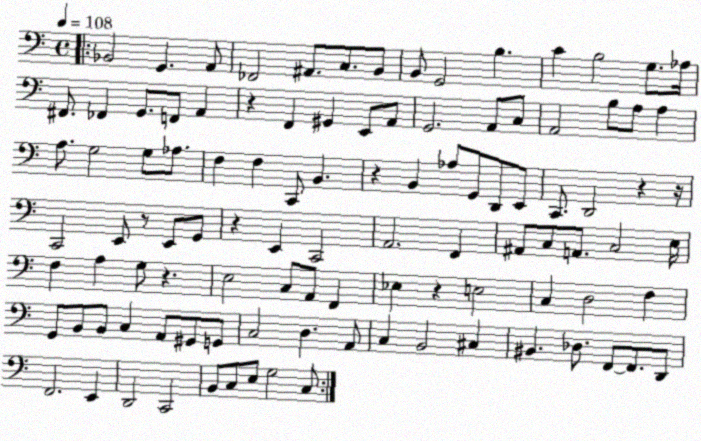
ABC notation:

X:1
T:
M:C
L:1/8
Q:1/4=108
K:C clef=bass
|: _B,,4 G,,3 A,, | _F,,4 ^A,,3/2 C,3/2 B,, | B,, G,,4 B,3 | C2 B,4 G,3/2 _A,/2 |
^F,,3/2 _F,,2 G,,3/2 =F,, A,,2 | z2 F,,2 ^G,,2 E,, A,, | G,,6 A,, C, | A,,4 B, A, A,2 |
A,3/2 G,4 G, _A,3/2 | F,2 F,2 C,, B,,3 | z2 B,,2 _A, G,, D,, E,, | C,,3/2 D,,4 z2 z/2 |
C,,4 E,, z E,, G,, | z2 E,,2 C,,4 | A,,6 F,,2 | ^A,, C, =A,,3/2 C,4 E,/2 |
F,2 A,2 G, z3 | E,4 C, A,, F,,2 | _E,2 z2 =E,4 | C,2 D,4 F,2 |
G,, B,, B,, C,2 A,, ^G,, =G,, | C,4 D,3 A,, | C,2 B,,4 ^C,2 | ^B,,3 _D,3/2 F,,- F,,3/2 =D,, |
F,,6 E,,2 | D,,4 C,,4 | B,, C, E, G,4 C, :|